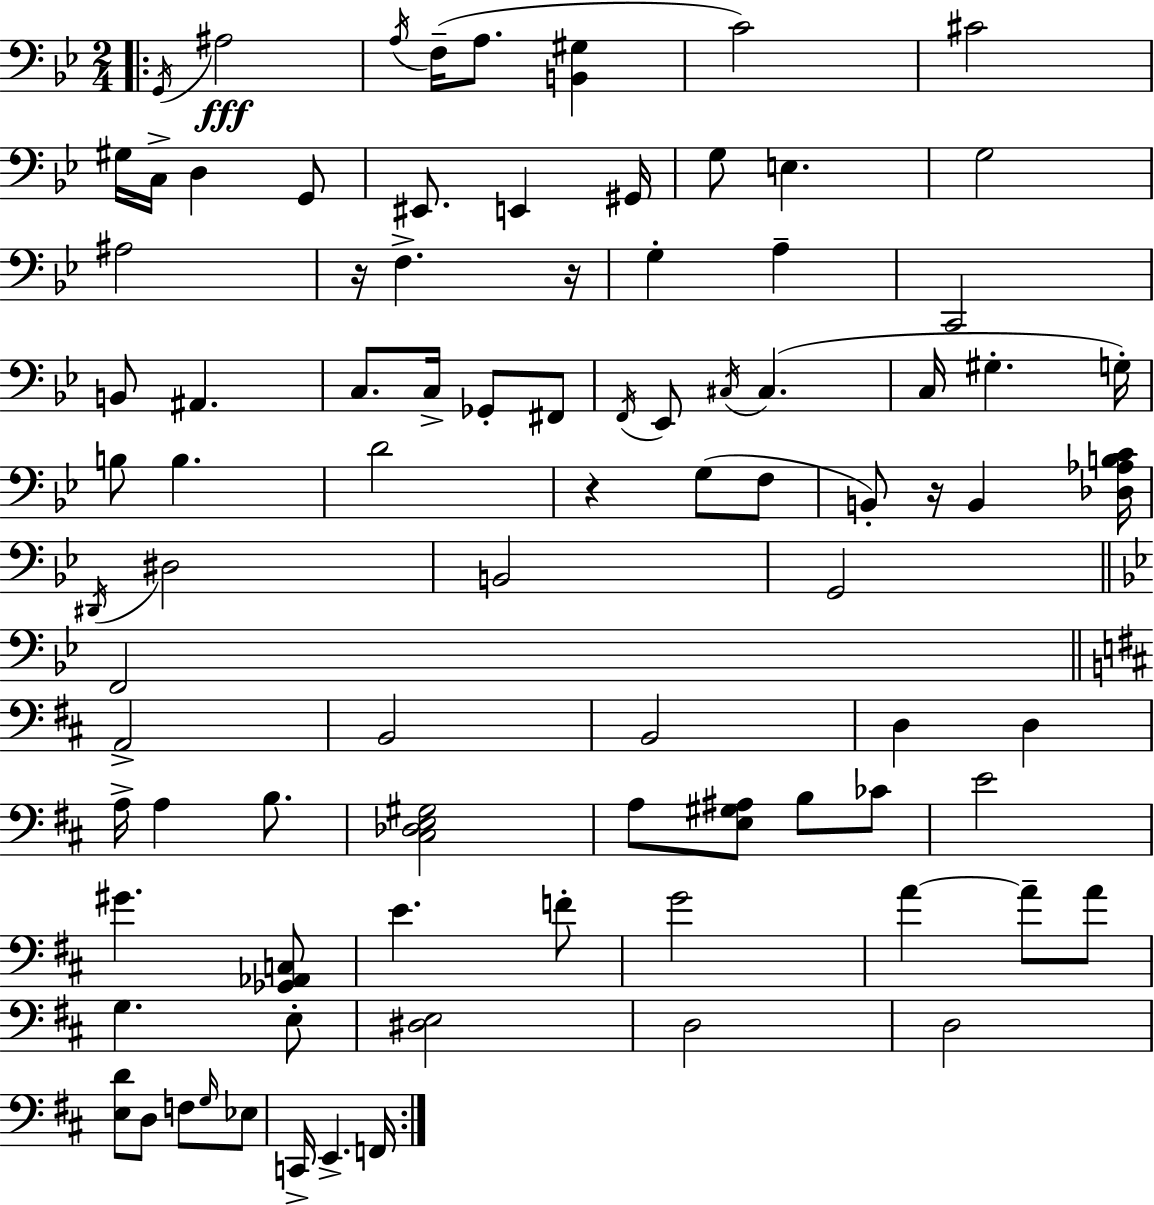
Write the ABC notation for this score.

X:1
T:
M:2/4
L:1/8
K:Bb clef=bass
|: {/G,,/2} !fff!^A,4 | {/A,/2} (!tenuto!F,/2 A,3/2 [=B,,^G,]2 | C4) | ^C4 |
^G,/2 !accent!C,/2 D,2 =G,, | ^E,,3/2 =E,,2 ^G,,/2 | G, =E,3 | G,4 |
^A,4 | z/2 !accent!F,3 z/2 | .G,2 !tenuto!A,2 | C,,4 |
=B,, ^A,,3 | C,3/2 !accent!C,/2 ._G,, ^F,, | {/F,,/2} E,, {/^C,/2} (^C,3 | C,/2 .^G,3 .=G,/2) |
=B, =B,3 | D4 | z2 (G, F, | .=B,,) z/2 =B,,2 [_D,_A,=B,C]/2 |
{/^D,,/2} ^D,4 | =B,,4 | G,,4 ||
K:Gm clef=bass
F,,4 ||
K:Bm clef=bass
!accent!A,,4 | B,,4 | B,,4 | D,2 D,2 |
!accent!A,/2 A,2 B,3/2 | [C,_D,E,^G,]4 | A, [E,^G,^A,] B, _C | E4 |
^G3 [_G,,_A,,=C,] | E3 .=F | G4 | A2- !tenuto!A A |
G,3 .E, | [^D,E,]4 | D,4 | D,4 |
[E,D] D, =F, {G,/2} _E, | !accent!=C,,/2 !accent!E,,3 =F,,/2 :|